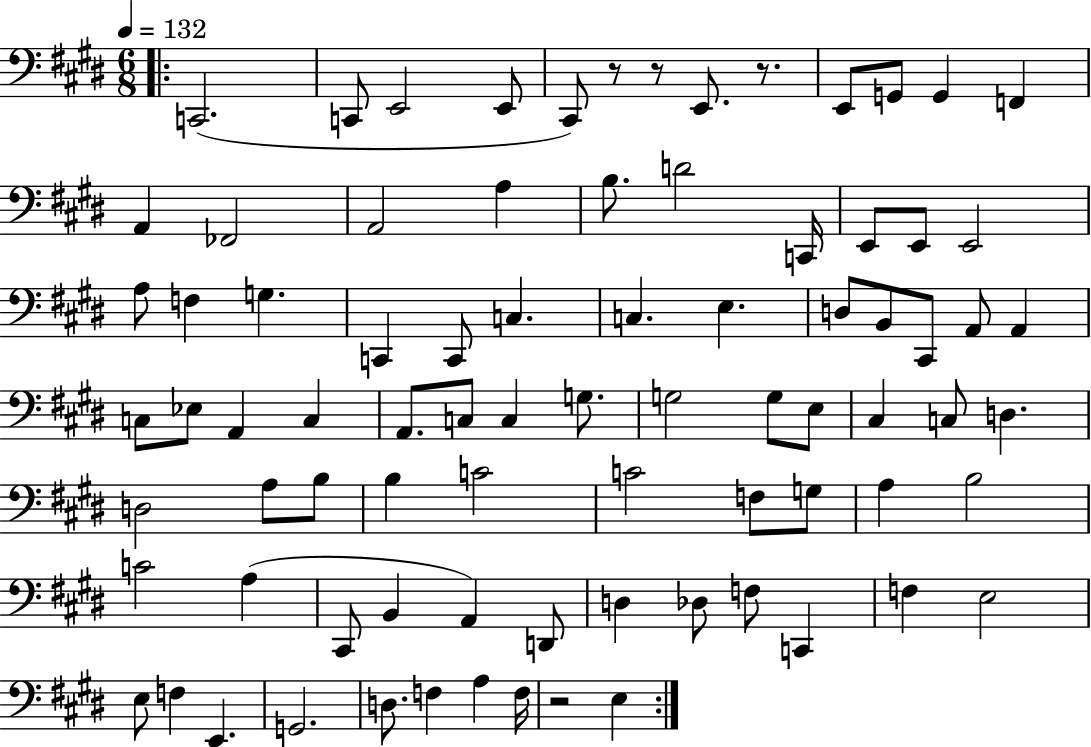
{
  \clef bass
  \numericTimeSignature
  \time 6/8
  \key e \major
  \tempo 4 = 132
  \repeat volta 2 { \bar ".|:" c,2.( | c,8 e,2 e,8 | cis,8) r8 r8 e,8. r8. | e,8 g,8 g,4 f,4 | \break a,4 fes,2 | a,2 a4 | b8. d'2 c,16 | e,8 e,8 e,2 | \break a8 f4 g4. | c,4 c,8 c4. | c4. e4. | d8 b,8 cis,8 a,8 a,4 | \break c8 ees8 a,4 c4 | a,8. c8 c4 g8. | g2 g8 e8 | cis4 c8 d4. | \break d2 a8 b8 | b4 c'2 | c'2 f8 g8 | a4 b2 | \break c'2 a4( | cis,8 b,4 a,4) d,8 | d4 des8 f8 c,4 | f4 e2 | \break e8 f4 e,4. | g,2. | d8. f4 a4 f16 | r2 e4 | \break }
}